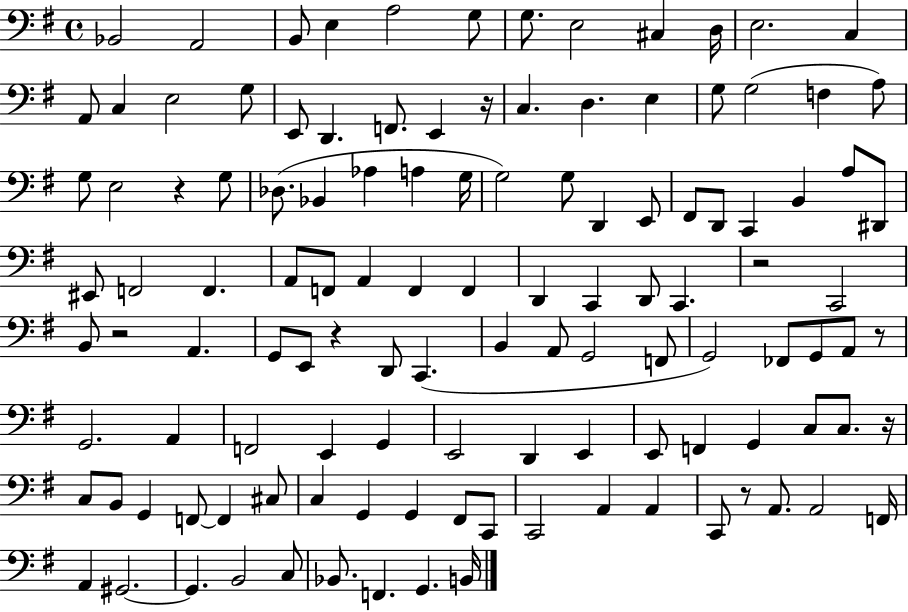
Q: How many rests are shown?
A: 8